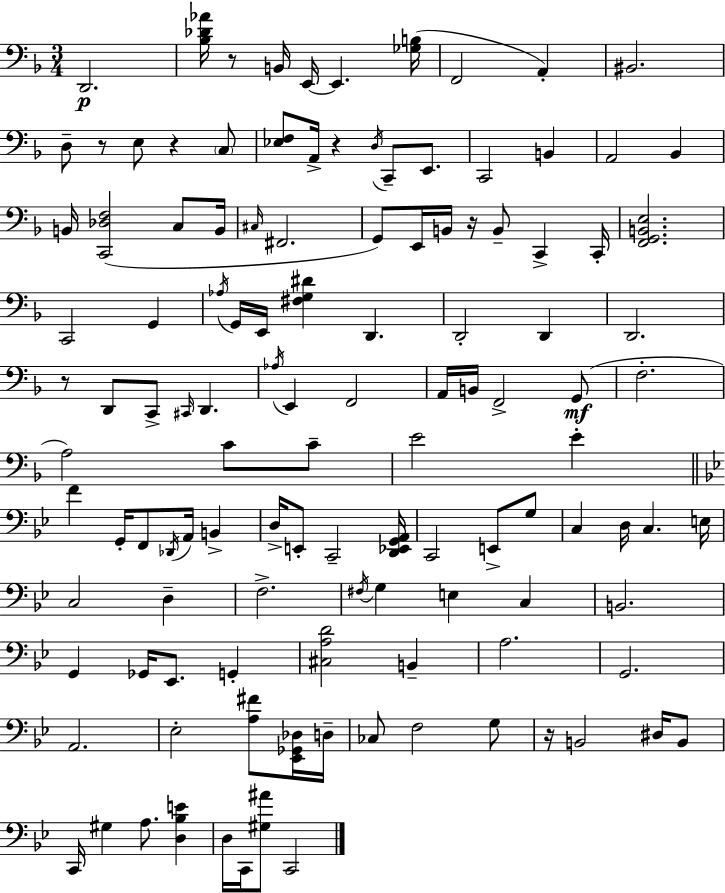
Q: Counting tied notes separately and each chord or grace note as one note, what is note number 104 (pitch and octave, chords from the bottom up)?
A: D#3